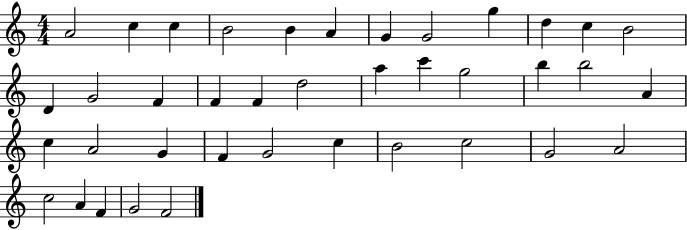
X:1
T:
M:4/4
L:1/8
K:C
A4 c2 c2 | B4 B2 A2 | G2 G4 g2 | d2 c2 B4 |
D2 G4 F2 | F2 F2 d4 | a2 c'2 g4 | b2 b4 A2 |
c2 A4 G2 | F2 G4 c2 | B4 c4 | G4 A4 |
c4 A2 F2 | G4 F4 |]